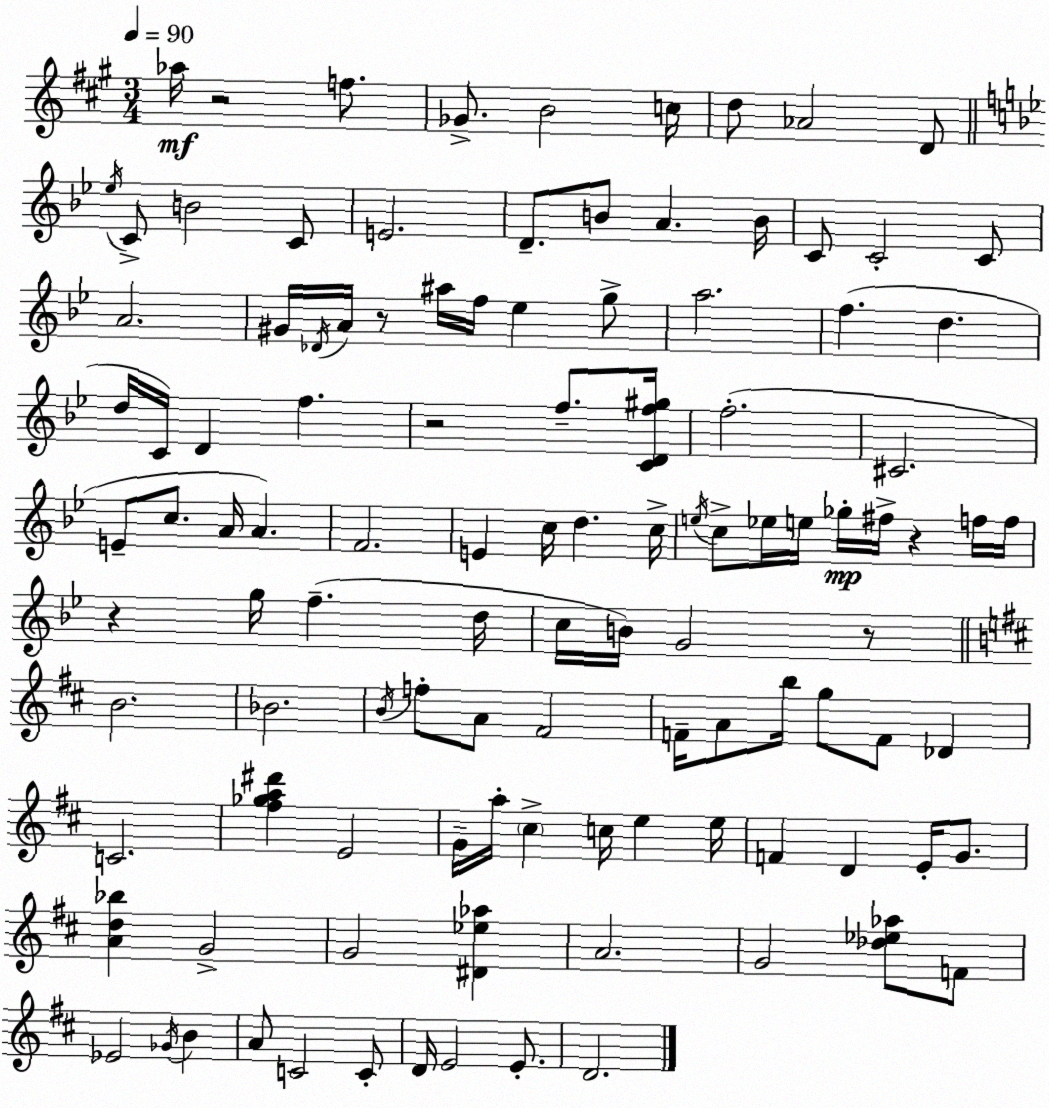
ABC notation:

X:1
T:
M:3/4
L:1/8
Q:1/4=90
K:A
!mf!_a/2 z4 =f3/2 | !accent!_G3/2 B4 =c/2 | d _A4 D ||
K:Bb
{/e/2} !accent!C =B4 C | =E6 | !tenuto!D3/2 =B A3 =B/2 | C .C4 C |
A6 | ^G/2 {/_D/2} A/2 z ^a/2 f/2 e2 !accent!=g | a6 | (f3 d3 |
d/2 C/2) D2 f3 | z4 !tenuto!f3/2 [CDf^g]/2 | (.f6 | ^C6 |
!tenuto!=E c3/2 A/2 A3) | F6 | =E2 c/2 d3 !accent!c/2 | {/=e/2} !accent!c _e/2 =e/2 !mp!._g/2 !accent!^f/2 z2 =f/2 =f/2 |
z2 g/2 (!tenuto!f3 d/2 | c/2 =B/2) G4 z ||
K:D
B6 | _B6 | {/B/2} .=f A ^F4 | !tenuto!=F/2 A b/2 g =F _D2 |
=C6 | [f_ga^d']2 E4 | !tenuto!G/2 .a/2 !accent!c2 =c/2 e2 e/2 | =F2 D2 .E/2 G3/2 |
[Ad_b]2 !accent!G4 | G4 [^D_e_a]2 | A6 | G4 [_d_e_a] =F |
_E4 {/_G/2} B2 | A =C4 .=C | D/2 E4 .E3/2 | D6 |]